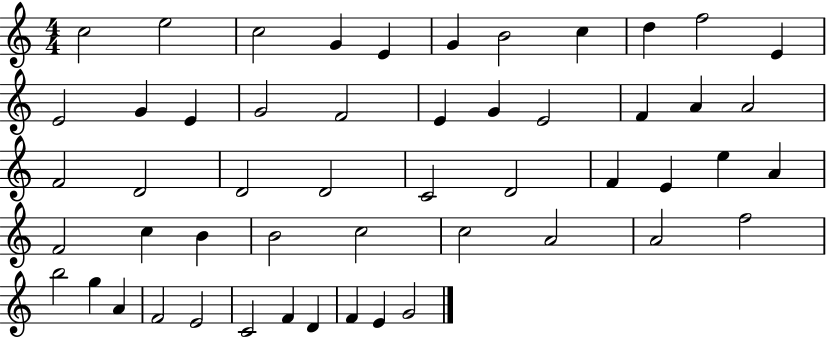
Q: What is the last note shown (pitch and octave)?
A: G4